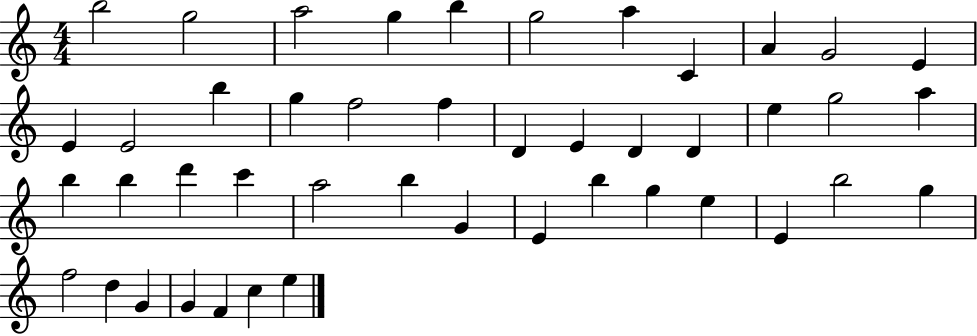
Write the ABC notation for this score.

X:1
T:
M:4/4
L:1/8
K:C
b4 g4 | a4 g2 b2 | g4 a2 C2 | A2 G4 E2 |
E2 E4 b2 | g2 f4 f2 | D2 E2 D2 D2 | e2 g4 a2 |
b2 b2 d'2 c'2 | a4 b2 G2 | E2 b2 g2 e2 | E2 b4 g2 |
f4 d2 G2 | G2 F2 c2 e2 |]